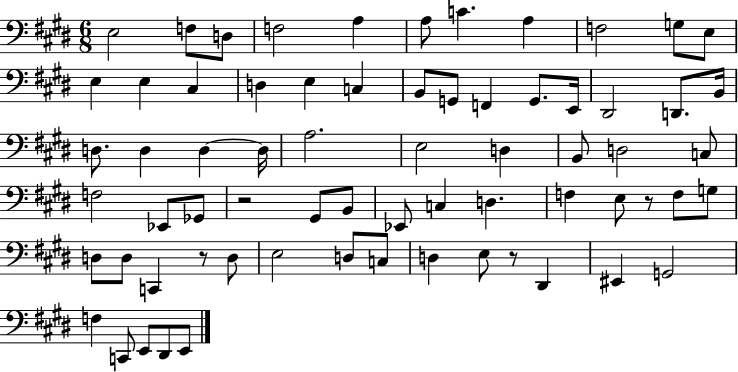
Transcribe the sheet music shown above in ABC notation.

X:1
T:
M:6/8
L:1/8
K:E clef=bass
E,4 =F, =D, | =F,4 A,2 | A, =C3 A,2 | =F,4 =G, E, |
E,2 E,2 C,2 | =D,2 E,2 =C,2 | B,, =G,, =F,,2 =G,,3/2 E,,/2 | D,,4 =D,,3/2 B,,/2 |
=D,3/2 =D,2 =D,2- =D,/2 | A,6 | E,4 =D,2 | B,, =D,4 =C, |
=F,4 _E,, _G,, | z4 G,, B,, | _E,, =C,2 =D,3 | =F,2 E, z =F, =G, |
=D, =D, =C,,2 z =D, | E,4 =D, =C, | =D,2 E, z ^D,,2 | ^E,,2 =G,,4 |
=F,2 =C,, E,, D,, E,, |]